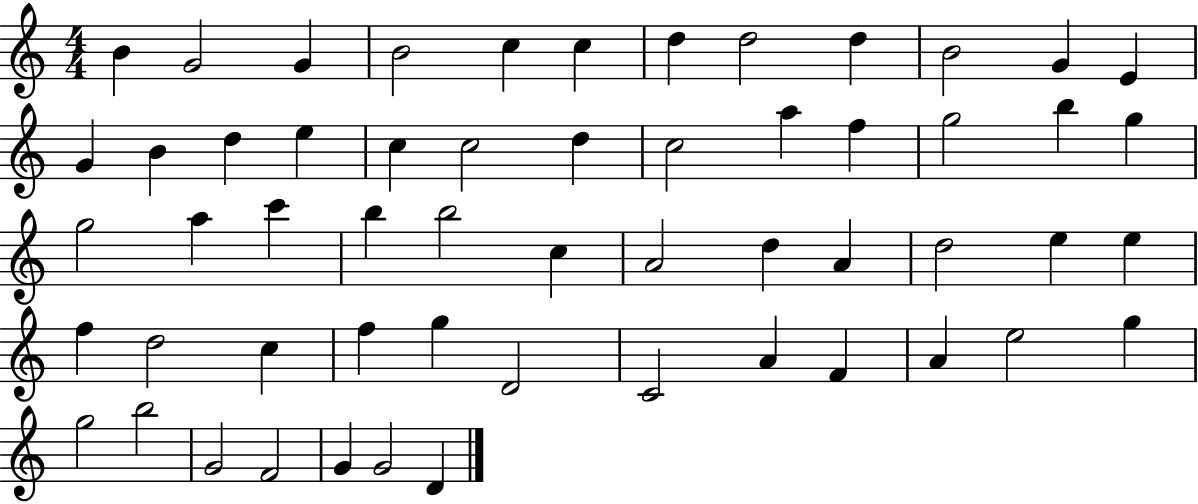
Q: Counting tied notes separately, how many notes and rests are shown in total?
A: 56